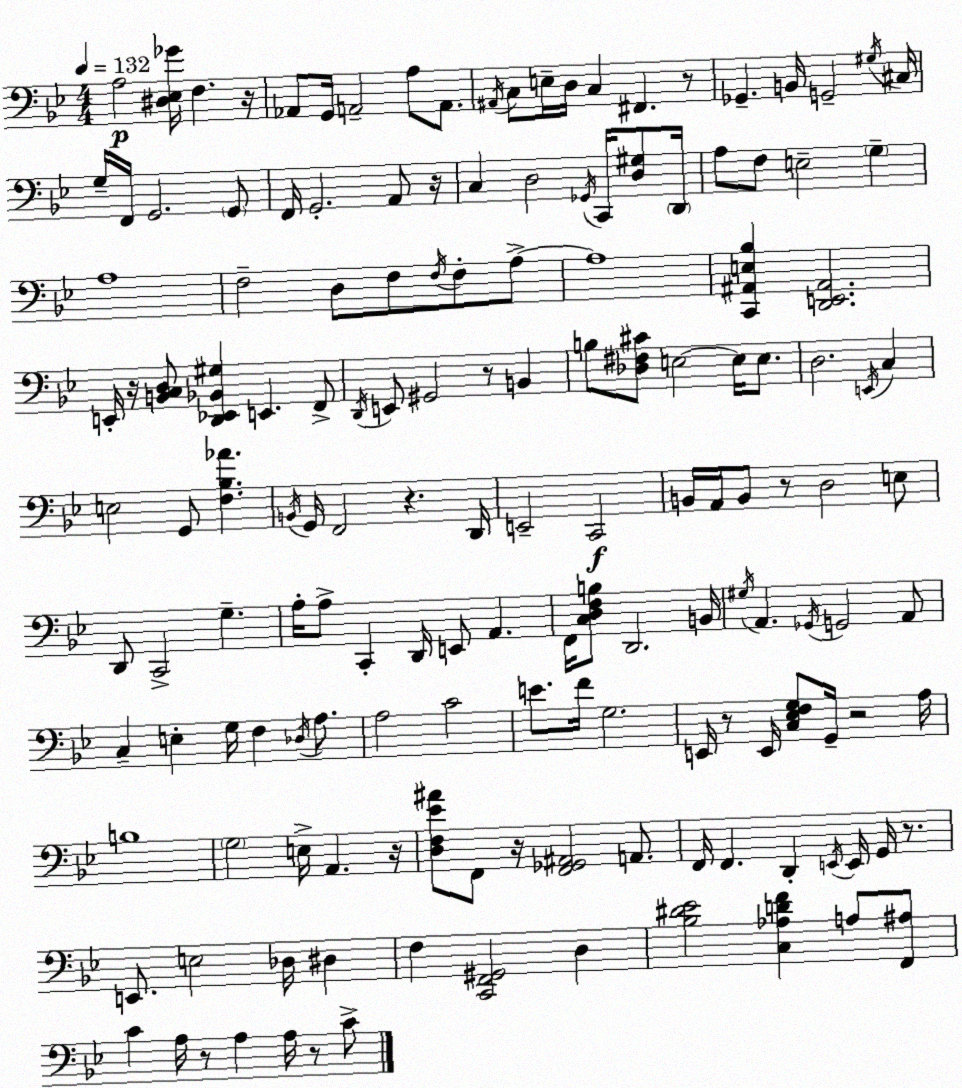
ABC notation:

X:1
T:
M:4/4
L:1/8
Q:1/4=132
K:Gm clef=bass
!p!A,4 [^D,E,_G]/2 F,3 z/2 | _A,, G,,/2 !tenuto!=A,,4 =A, =A,,3/2 | {/^A,,/2} C, !tenuto!=E,/2 D,/2 C,2 ^F,,3 z | !tenuto!_G,,3 =B,,/2 !tenuto!=G,,4 {/^G,/2} ^C,/2 |
!tenuto!G,/2 F,,/2 G,,6 G,, | F,,/2 .G,,6 A,, z/2 | C,2 D,4 {/_G,,/2} C,,/2 [D,^G,] D,,/2 | A, F, !tenuto!=E,4 !tenuto!G,2 |
A,8 | !tenuto!F,4 D, F, {/F,/2} .F, !accent!A,- | A,8 | [C,,^A,,=E,B,]2 [D,,=E,,^A,,]6 |
.=E,,/2 z/2 [=B,,C,D,] [D,,_E,,_B,,^G,]2 =E,,3 !accent!F,, | {/D,,/2} =E,, ^G,,4 z =B,,2 | =B, [_D,^F,^C] =E,4- =E,/2 =E,3/2 | D,6 {/=E,,/2} C,2 |
=E,4 G,, [F,B,_A]3 | {/=B,,/2} G,,/2 F,,4 z3 D,,/2 | !tenuto!=E,,4 !f!C,,4 | =B,,/2 A,,/2 =B,, z D,4 =E, |
D,, !accent!C,,4 !tenuto!G,3 | .A,/2 !accent!A, .C,,2 D,,/2 =E,, A,,3 | F,,/2 [C,D,F,=B,] D,,6 =B,,/2 | {/^G,/2} A,,3 {/_G,,/2} =G,,4 A,, |
!tenuto!C,2 .=E,2 G,/2 F,2 {/_D,/2} A,3/2 | A,4 C4 | =E3/2 F/2 G,6 | =E,,/2 z =E,,/2 [C,_E,F,G,] !tenuto!G,,/2 z4 A,/2 |
=B,8 | G,4 !accent!=E,/2 A,,3 z/2 | [D,F,E^A] F,, z/2 [F,,_G,,^A,,]4 =A,,3/2 | F,,/2 F,,3 .D,,2 {/=E,,/2} =E,,/2 G,,/2 z3/2 |
=E,,3/2 =E,4 _D,/2 ^D,2 | F,2 [C,,F,,^G,,]4 D,2 | [B,^DE]4 [C,_A,=DF]2 =A, [F,,^A,] | C2 A,/2 z A,2 A,/2 z !accent!C |]